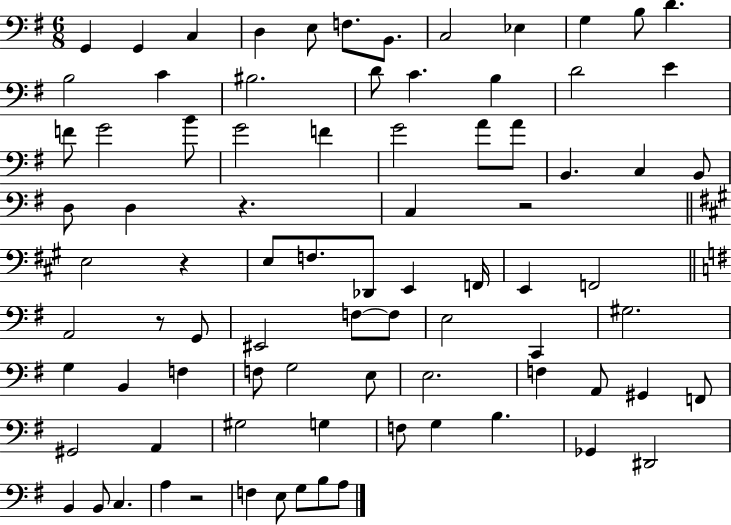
X:1
T:
M:6/8
L:1/8
K:G clef=bass
G,,2 G,,2 C,2 | D,2 E, =F,3/2 B,,3/2 | C,4 _E,2 | G,2 B, D3 |
B,4 C2 | ^B,6 | D C3 B,2 | D4 E2 |
=F G4 B | G4 =F2 | G4 A A | B,,3 C,2 B,, |
D, D,2 z3 | C,2 z4 ||
K:A clef=bass
E,4 z2 | E, =F,3/2 _D,, E,,2 =F,,/2 | E,,2 =F,,4 ||
K:G clef=bass
A,,4 z G,, | ^E,,4 =F,- =F, | E,4 C,,2 | ^G,6 |
G,2 B,,2 =F,2 | =F, G,4 E, | E,6 | =F,2 A,, ^G,,2 =F,, |
^G,,4 A,,2 | ^G,4 =G,2 | =F, G,2 B,3 | _G,,2 ^D,,4 |
B,,2 B,, C,3 | A,2 z4 | =F,2 E, G, B, A, |]